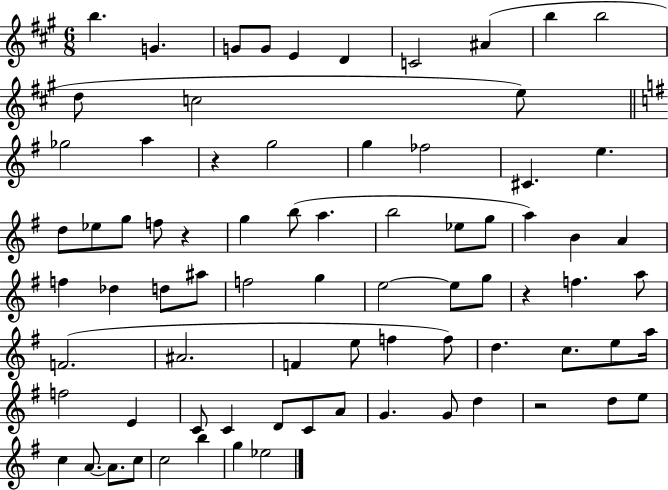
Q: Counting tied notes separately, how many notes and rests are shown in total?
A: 78